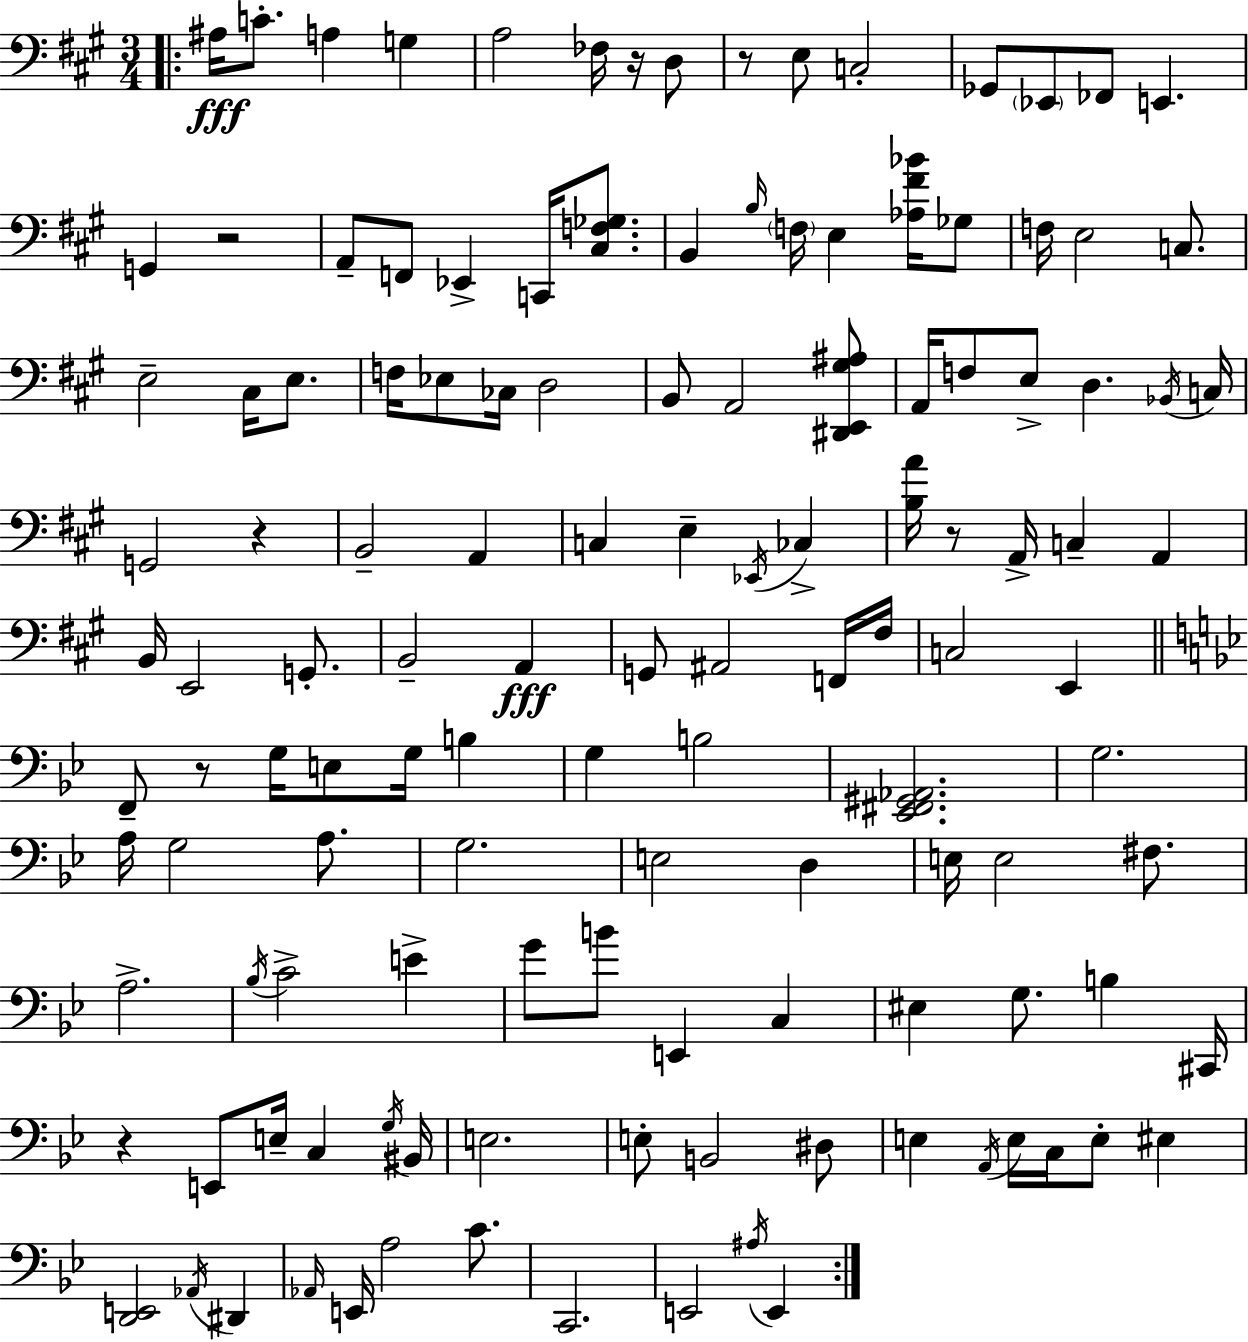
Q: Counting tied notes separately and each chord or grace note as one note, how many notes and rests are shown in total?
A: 129